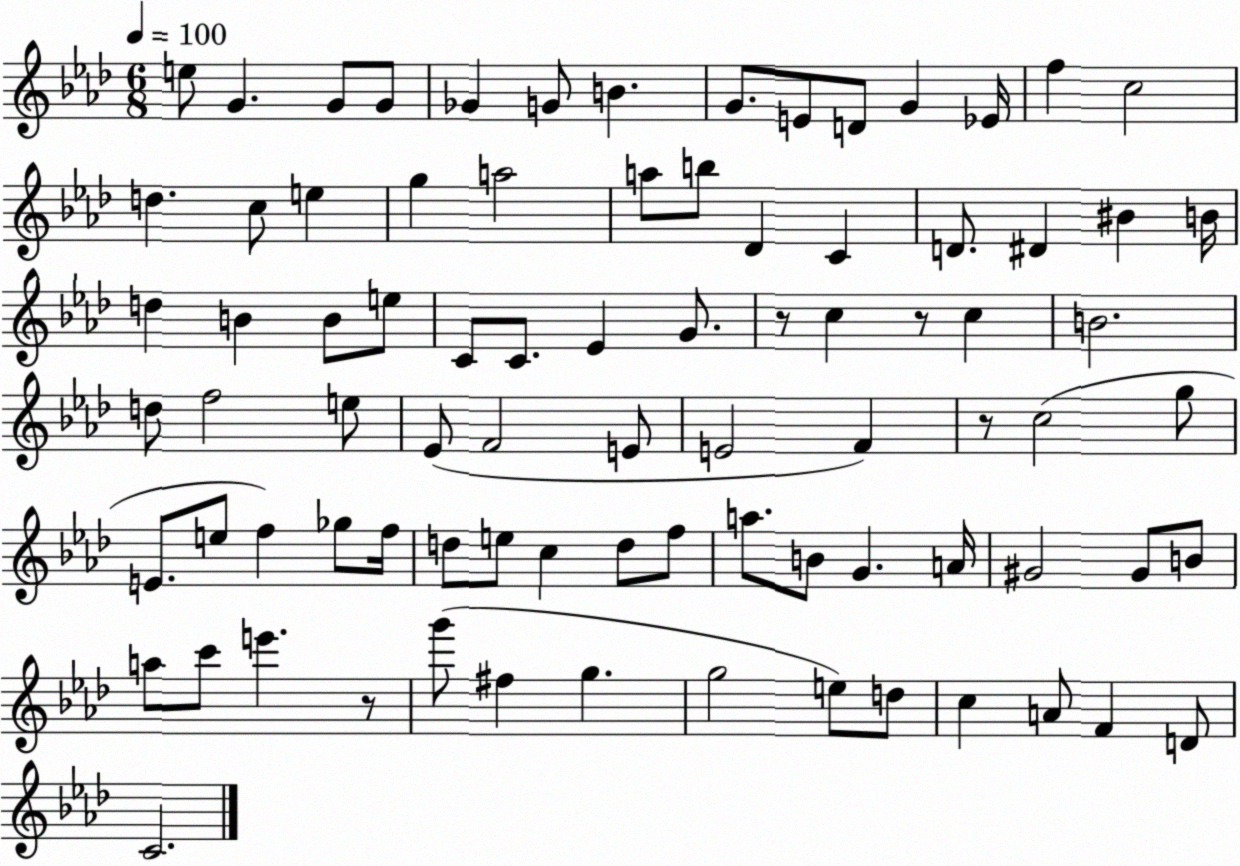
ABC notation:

X:1
T:
M:6/8
L:1/8
Q:1/4=100
K:Ab
=e G3 G G | _G2 =G =B3 | G3/2 =E =D G2 _E/2 | f2 c4 |
=d3 c =e2 | g2 =a4 | =a =b D2 C2 | =D3/2 ^D2 ^B2 =B/2 |
=d2 =B2 =B =e | C C3/2 E2 G3/2 | z c2 z c2 | =B6 |
=d f4 =e | (E F4 =E | =E4 F2) | z (c4 g |
=E3/2 =e f2) _g f/2 | =d =e c2 =d f | =a3/2 =B G3 =A/2 | ^G4 ^G =B |
=a c' =e'3 z | (g' ^f2 g3 | g4 =e) =d | c2 =A F2 =D |
C6 |]